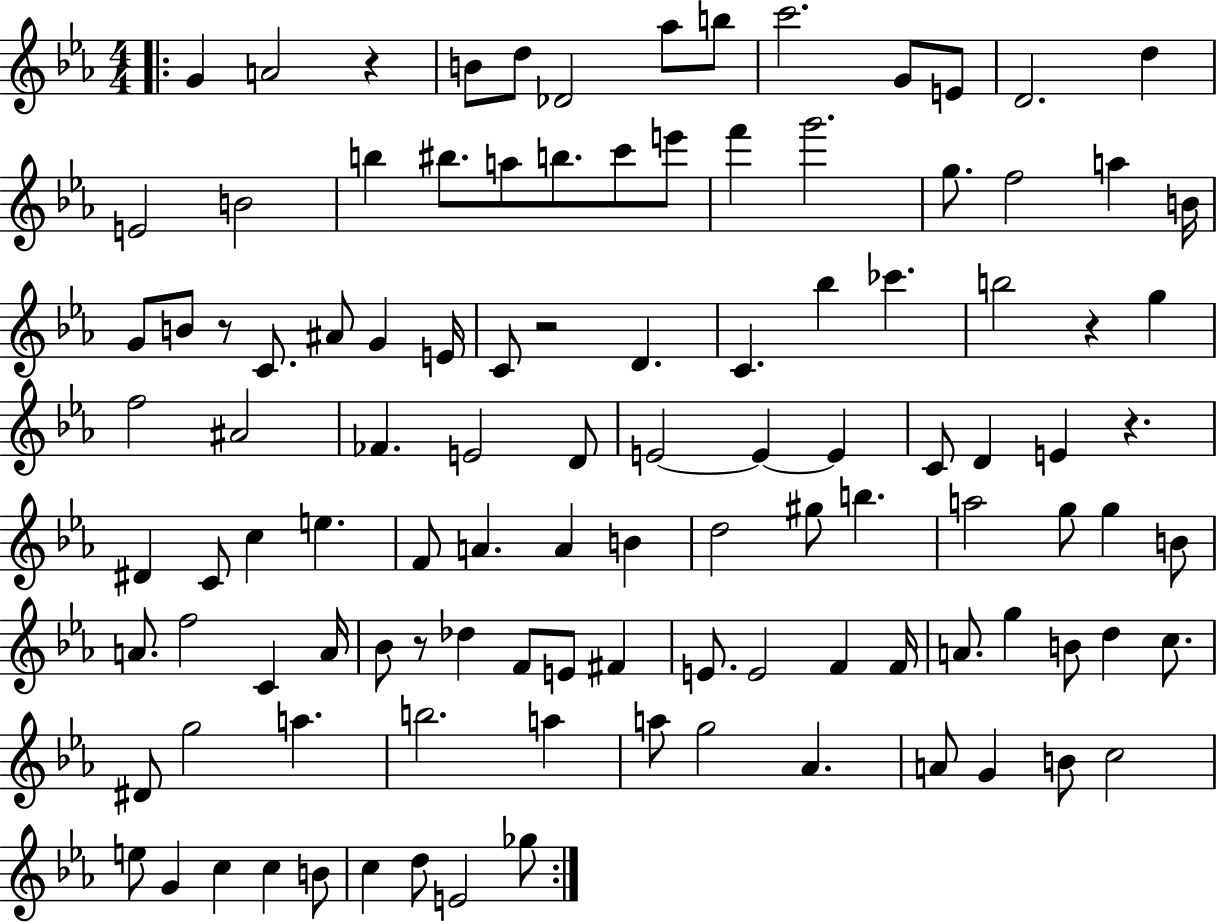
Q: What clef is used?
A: treble